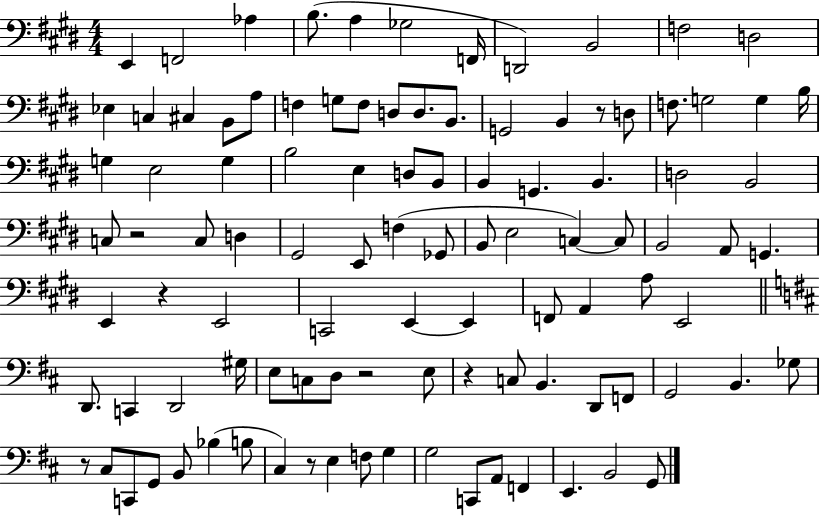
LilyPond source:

{
  \clef bass
  \numericTimeSignature
  \time 4/4
  \key e \major
  e,4 f,2 aes4 | b8.( a4 ges2 f,16 | d,2) b,2 | f2 d2 | \break ees4 c4 cis4 b,8 a8 | f4 g8 f8 d8 d8. b,8. | g,2 b,4 r8 d8 | f8. g2 g4 b16 | \break g4 e2 g4 | b2 e4 d8 b,8 | b,4 g,4. b,4. | d2 b,2 | \break c8 r2 c8 d4 | gis,2 e,8 f4( ges,8 | b,8 e2 c4~) c8 | b,2 a,8 g,4. | \break e,4 r4 e,2 | c,2 e,4~ e,4 | f,8 a,4 a8 e,2 | \bar "||" \break \key b \minor d,8. c,4 d,2 gis16 | e8 c8 d8 r2 e8 | r4 c8 b,4. d,8 f,8 | g,2 b,4. ges8 | \break r8 cis8 c,8 g,8 b,8 bes4( b8 | cis4) r8 e4 f8 g4 | g2 c,8 a,8 f,4 | e,4. b,2 g,8 | \break \bar "|."
}